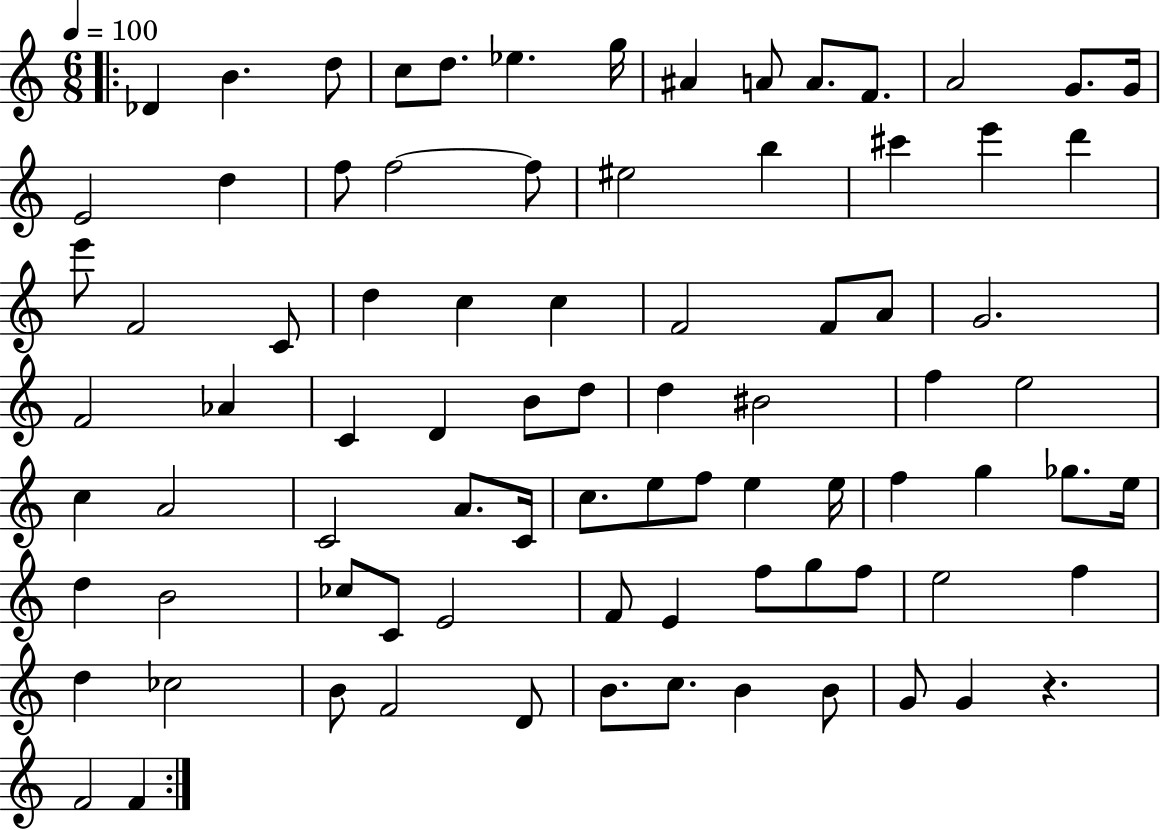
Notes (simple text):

Db4/q B4/q. D5/e C5/e D5/e. Eb5/q. G5/s A#4/q A4/e A4/e. F4/e. A4/h G4/e. G4/s E4/h D5/q F5/e F5/h F5/e E#5/h B5/q C#6/q E6/q D6/q E6/e F4/h C4/e D5/q C5/q C5/q F4/h F4/e A4/e G4/h. F4/h Ab4/q C4/q D4/q B4/e D5/e D5/q B#4/h F5/q E5/h C5/q A4/h C4/h A4/e. C4/s C5/e. E5/e F5/e E5/q E5/s F5/q G5/q Gb5/e. E5/s D5/q B4/h Cb5/e C4/e E4/h F4/e E4/q F5/e G5/e F5/e E5/h F5/q D5/q Cb5/h B4/e F4/h D4/e B4/e. C5/e. B4/q B4/e G4/e G4/q R/q. F4/h F4/q